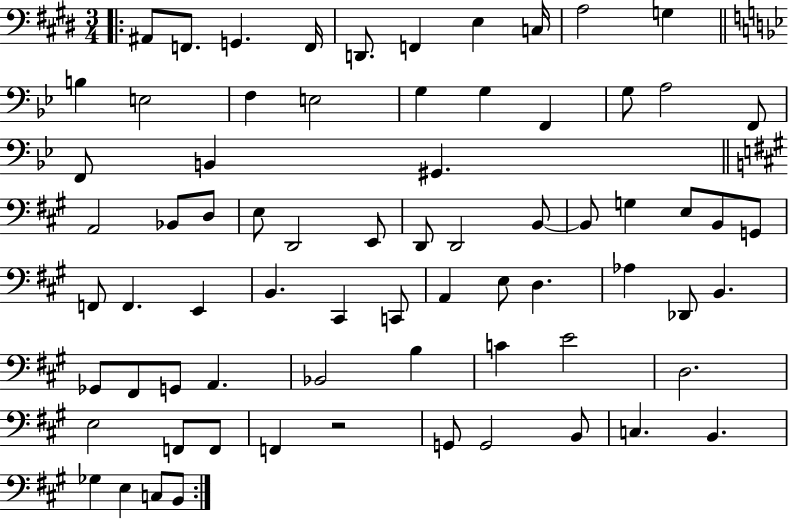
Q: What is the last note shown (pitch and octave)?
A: B2